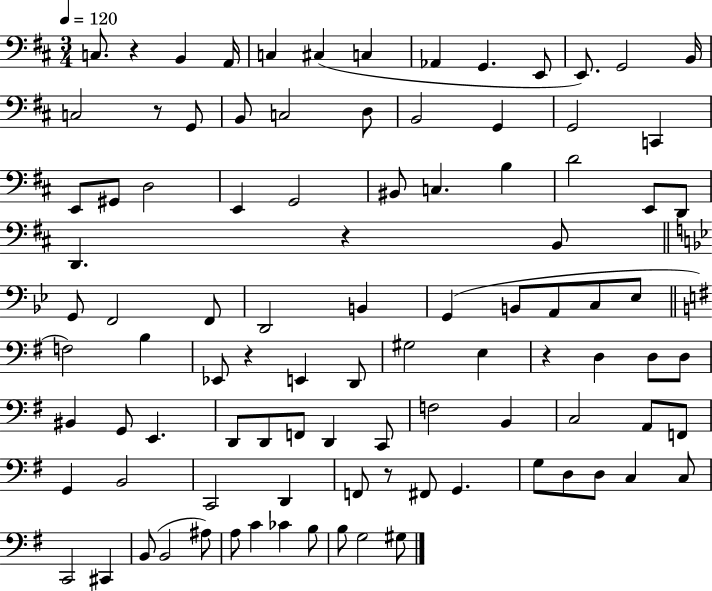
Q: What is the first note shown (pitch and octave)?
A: C3